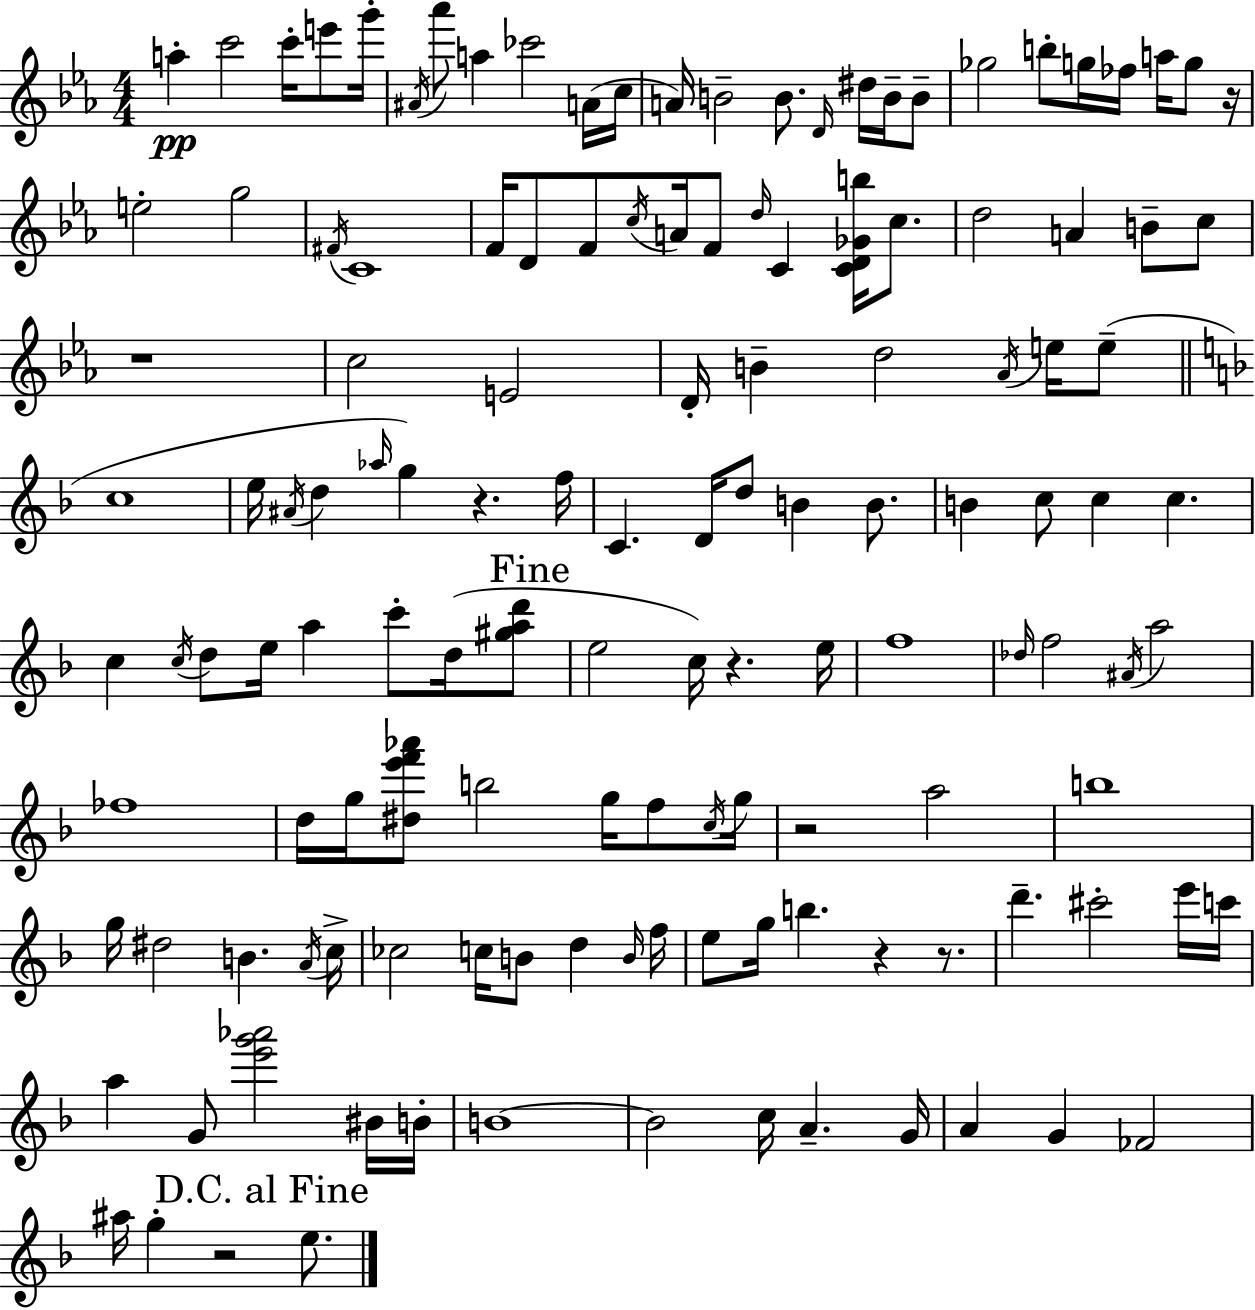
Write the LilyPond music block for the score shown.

{
  \clef treble
  \numericTimeSignature
  \time 4/4
  \key c \minor
  a''4-.\pp c'''2 c'''16-. e'''8 g'''16-. | \acciaccatura { ais'16 } aes'''8 a''4 ces'''2 a'16( c''16 | a'16) b'2-- b'8. \grace { d'16 } dis''16 b'16-- b'8-- | ges''2 b''8-. g''16 fes''16 a''16 g''8 r16 | \break e''2-. g''2 | \acciaccatura { fis'16 } c'1 | f'16 d'8 f'8 \acciaccatura { c''16 } a'16 f'8 \grace { d''16 } c'4 <c' d' ges' b''>16 c''8. | d''2 a'4 b'8-- c''8 | \break r1 | c''2 e'2 | d'16-. b'4-- d''2 \acciaccatura { aes'16 } e''16 e''8--( | \bar "||" \break \key d \minor c''1 | e''16 \acciaccatura { ais'16 } d''4 \grace { aes''16 }) g''4 r4. f''16 | c'4. d'16 d''8 b'4 b'8. | b'4 c''8 c''4 c''4. | \break c''4 \acciaccatura { c''16 } d''8 e''16 a''4 c'''8-. d''16( <gis'' a'' d'''>8 | \once \override Score.RehearsalMark.break-visibility = #begin-of-line-invisible \once \override Score.RehearsalMark.self-alignment-X = #RIGHT \mark "Fine" e''2 c''16) r4. e''16 | f''1 | \grace { des''16 } f''2 \acciaccatura { ais'16 } a''2 | \break fes''1 | d''16 g''16 <dis'' e''' f''' aes'''>8 b''2 g''16 f''8 \acciaccatura { c''16 } g''16 | r2 a''2 | b''1 | \break g''16 dis''2 b'4. \acciaccatura { a'16 } c''16-> | ces''2 c''16 b'8 d''4 \grace { b'16 } f''16 | e''8 g''16 b''4. r4 r8. | d'''4.-- cis'''2-. e'''16 c'''16 | \break a''4 g'8 <e''' g''' aes'''>2 bis'16 b'16-. | b'1~ | b'2 c''16 a'4.-- g'16 | a'4 g'4 fes'2 | \break ais''16 g''4-. r2 e''8. | \once \override Score.RehearsalMark.break-visibility = #begin-of-line-invisible \once \override Score.RehearsalMark.self-alignment-X = #RIGHT \mark "D.C. al Fine" \bar "|."
}